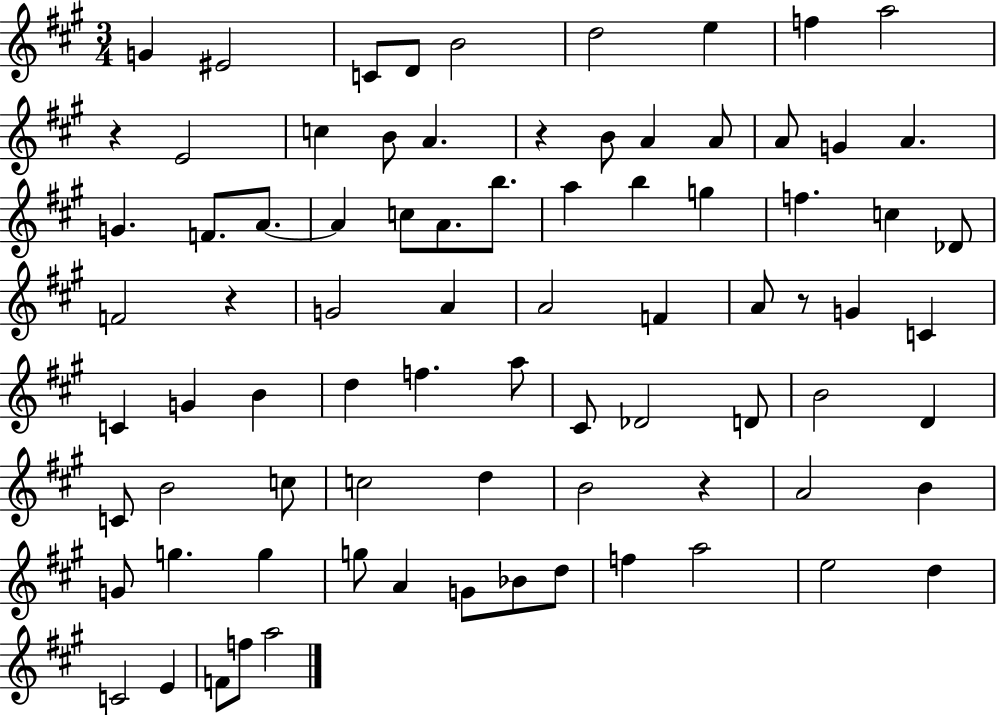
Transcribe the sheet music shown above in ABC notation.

X:1
T:
M:3/4
L:1/8
K:A
=G2 ^E4 | =C D B4 | d4 e2 | =f2 a4 |
z2 E4 | =c2 B A3 | z2 B A2 A | A =G2 A3 |
=G3 =F3/2 A3/2- | A2 =c A3/2 b3/2 | a2 b2 =g2 | =f3 =c2 _D |
=F4 z2 | =G4 A2 | A4 =F2 | A z =G2 =C2 |
=C2 =G2 B2 | d2 =f3 a | C _D4 =D | B4 D2 |
=C B4 =c | =c4 d2 | B4 z2 | A4 B2 |
=G =g3 =g2 | =g A2 =G _B d | =f2 a4 | e4 d2 |
=C4 E2 | =F =f a4 |]